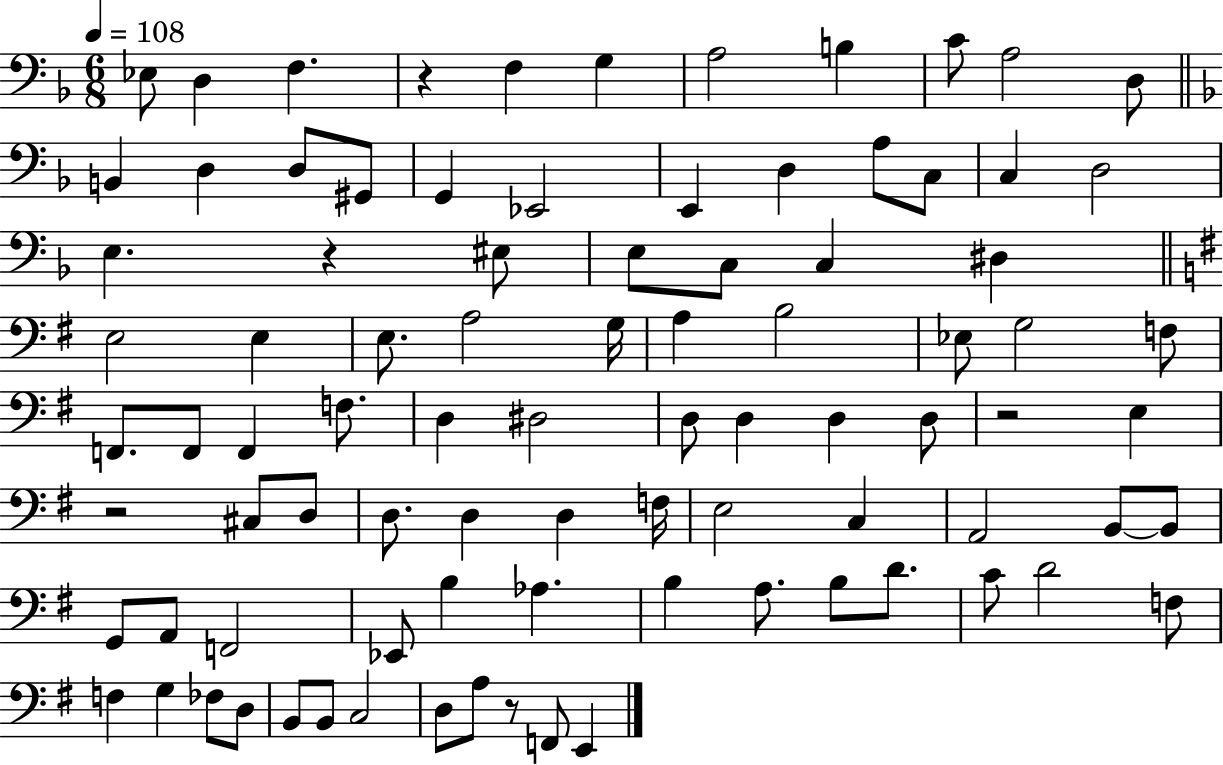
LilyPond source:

{
  \clef bass
  \numericTimeSignature
  \time 6/8
  \key f \major
  \tempo 4 = 108
  ees8 d4 f4. | r4 f4 g4 | a2 b4 | c'8 a2 d8 | \break \bar "||" \break \key f \major b,4 d4 d8 gis,8 | g,4 ees,2 | e,4 d4 a8 c8 | c4 d2 | \break e4. r4 eis8 | e8 c8 c4 dis4 | \bar "||" \break \key g \major e2 e4 | e8. a2 g16 | a4 b2 | ees8 g2 f8 | \break f,8. f,8 f,4 f8. | d4 dis2 | d8 d4 d4 d8 | r2 e4 | \break r2 cis8 d8 | d8. d4 d4 f16 | e2 c4 | a,2 b,8~ b,8 | \break g,8 a,8 f,2 | ees,8 b4 aes4. | b4 a8. b8 d'8. | c'8 d'2 f8 | \break f4 g4 fes8 d8 | b,8 b,8 c2 | d8 a8 r8 f,8 e,4 | \bar "|."
}